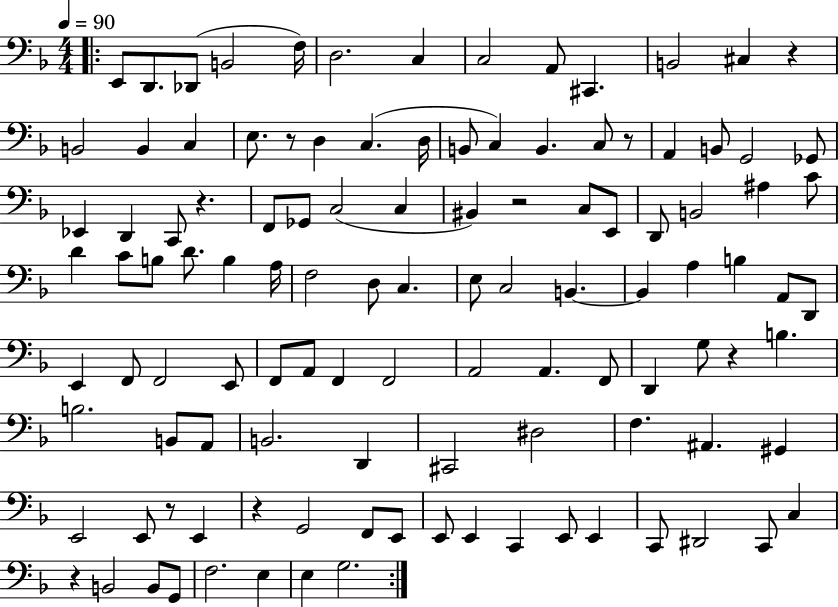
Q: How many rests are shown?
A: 9